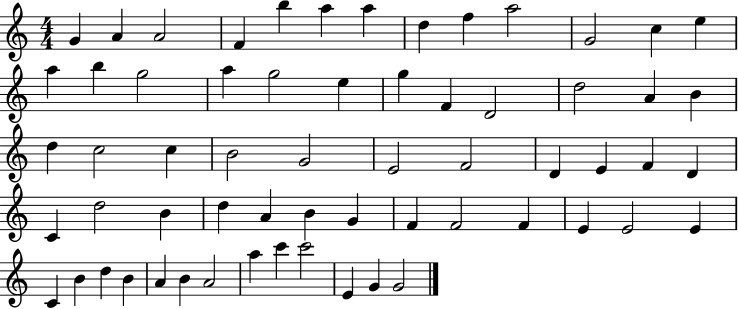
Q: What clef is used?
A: treble